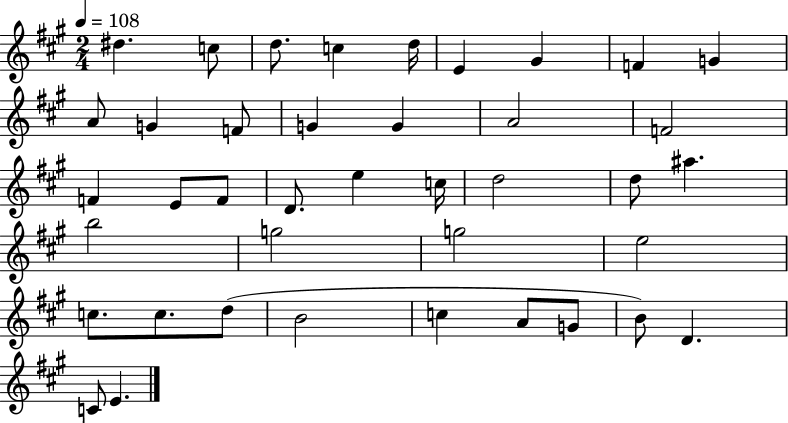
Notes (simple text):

D#5/q. C5/e D5/e. C5/q D5/s E4/q G#4/q F4/q G4/q A4/e G4/q F4/e G4/q G4/q A4/h F4/h F4/q E4/e F4/e D4/e. E5/q C5/s D5/h D5/e A#5/q. B5/h G5/h G5/h E5/h C5/e. C5/e. D5/e B4/h C5/q A4/e G4/e B4/e D4/q. C4/e E4/q.